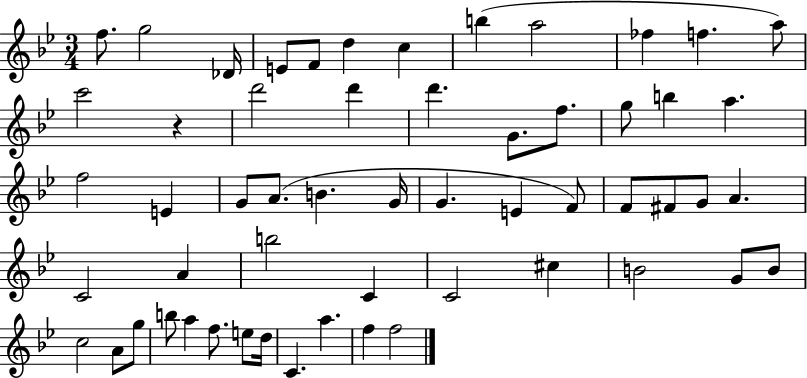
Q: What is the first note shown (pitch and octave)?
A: F5